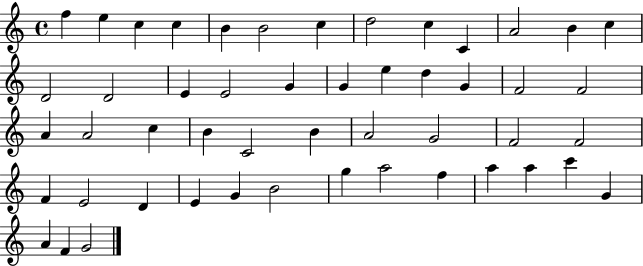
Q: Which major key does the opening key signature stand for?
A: C major